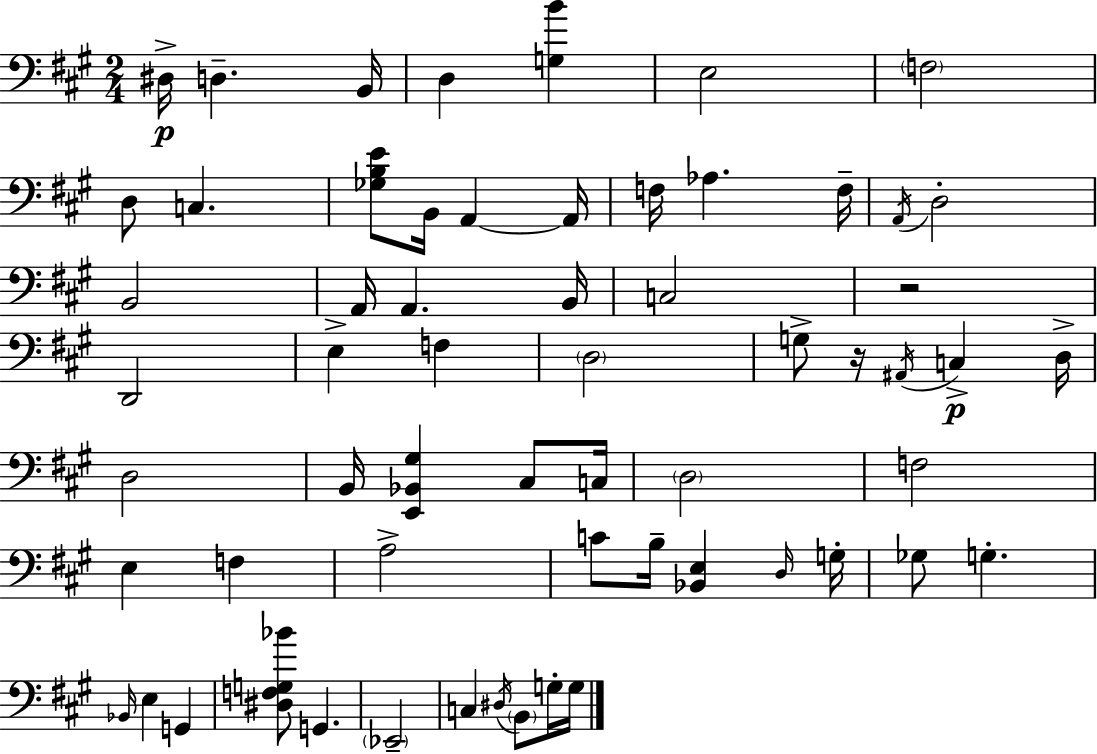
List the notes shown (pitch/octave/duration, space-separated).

D#3/s D3/q. B2/s D3/q [G3,B4]/q E3/h F3/h D3/e C3/q. [Gb3,B3,E4]/e B2/s A2/q A2/s F3/s Ab3/q. F3/s {A2/s} D3/h B2/h A2/s A2/q. B2/s C3/h R/h D2/h E3/q F3/q D3/h G3/e R/s {A#2/s} C3/q D3/s D3/h B2/s [E2,Bb2,G#3]/q C#3/e C3/s D3/h F3/h E3/q F3/q A3/h C4/e B3/s [Bb2,E3]/q {D3/s} G3/s Gb3/e G3/q. {Bb2/s} E3/q G2/q [D#3,F3,G3,Bb4]/e G2/q. Eb2/h C3/q {D#3/s} B2/e G3/s G3/s